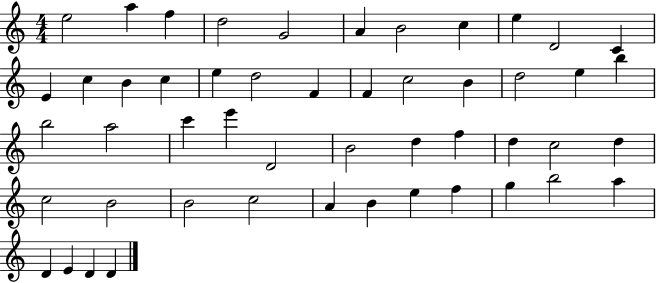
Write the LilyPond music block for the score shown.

{
  \clef treble
  \numericTimeSignature
  \time 4/4
  \key c \major
  e''2 a''4 f''4 | d''2 g'2 | a'4 b'2 c''4 | e''4 d'2 c'4 | \break e'4 c''4 b'4 c''4 | e''4 d''2 f'4 | f'4 c''2 b'4 | d''2 e''4 b''4 | \break b''2 a''2 | c'''4 e'''4 d'2 | b'2 d''4 f''4 | d''4 c''2 d''4 | \break c''2 b'2 | b'2 c''2 | a'4 b'4 e''4 f''4 | g''4 b''2 a''4 | \break d'4 e'4 d'4 d'4 | \bar "|."
}